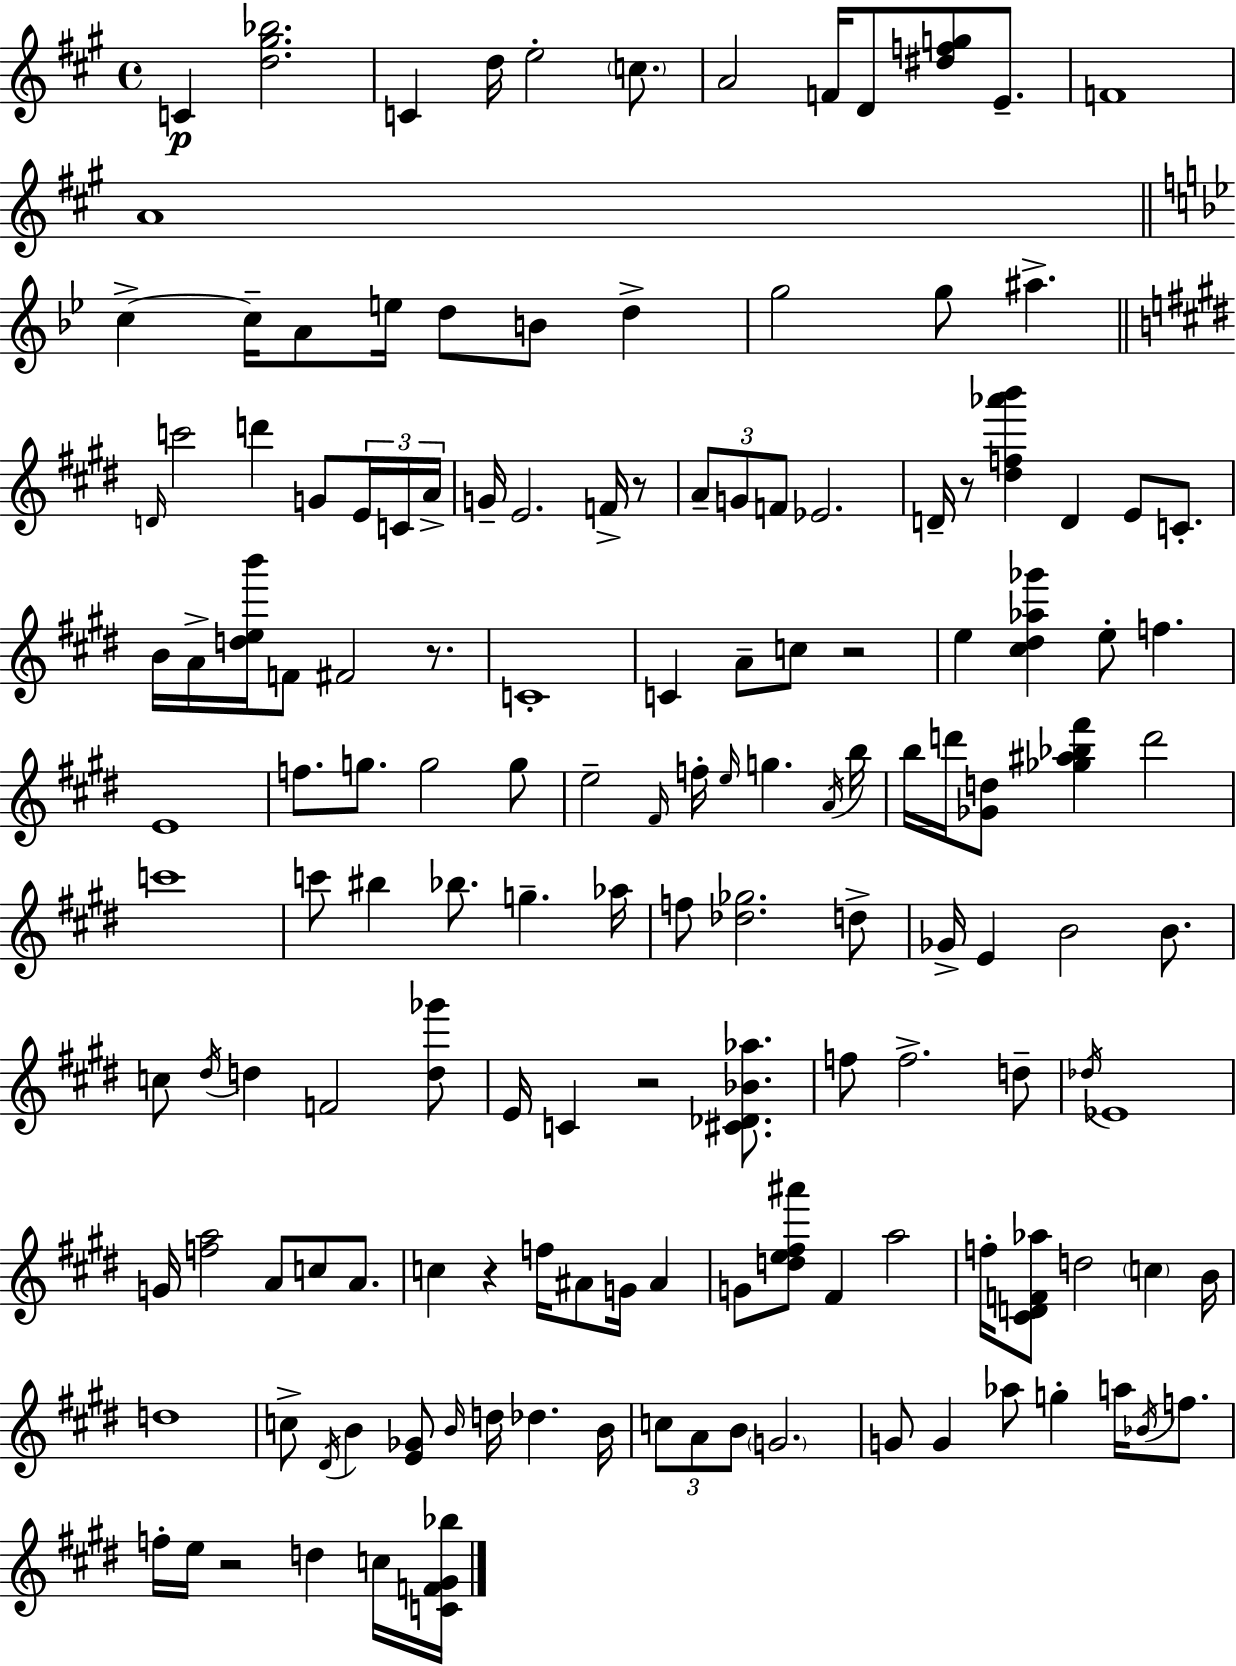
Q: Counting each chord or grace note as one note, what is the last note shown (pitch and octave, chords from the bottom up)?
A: [C4,F4,G#4,Bb5]